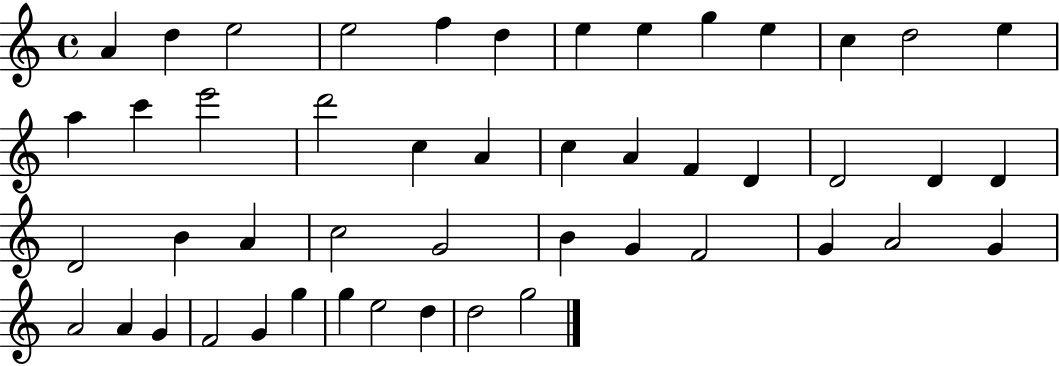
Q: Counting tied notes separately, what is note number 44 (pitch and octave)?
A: G5